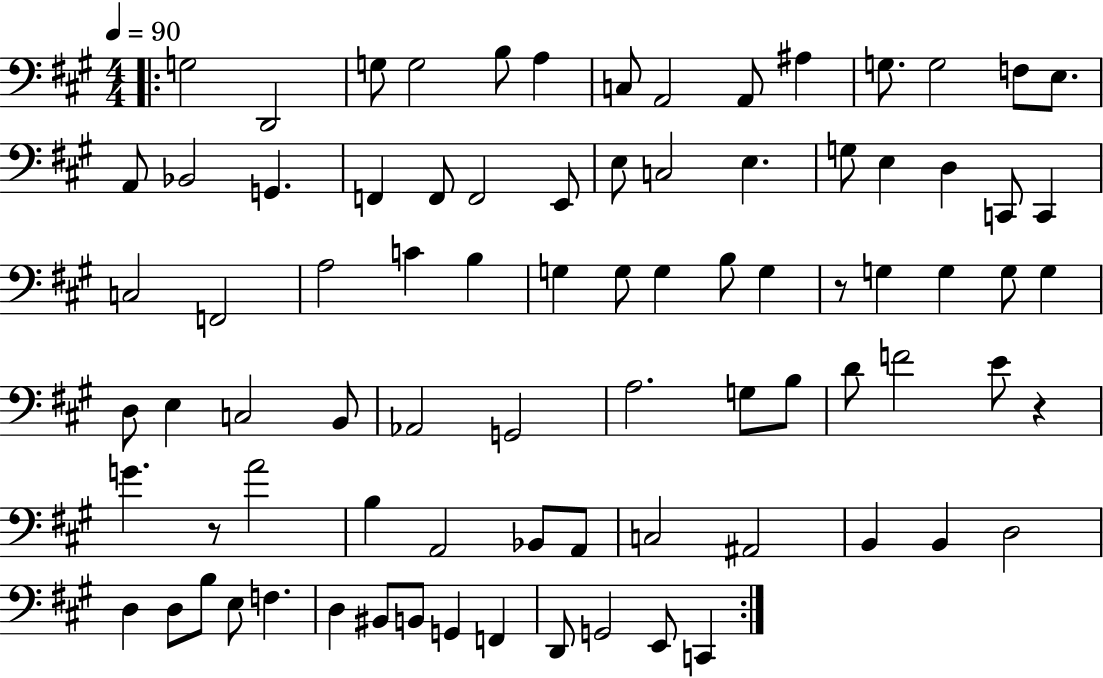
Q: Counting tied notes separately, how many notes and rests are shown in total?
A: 83